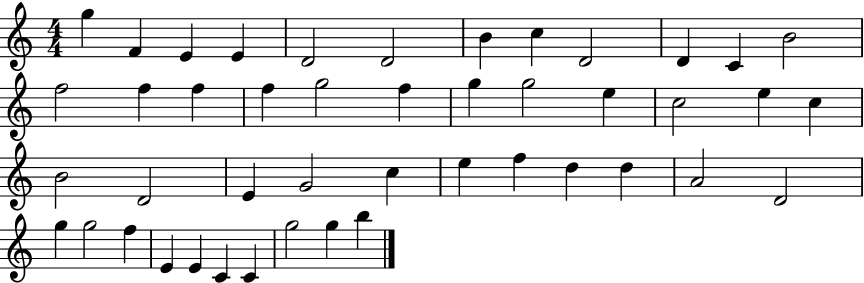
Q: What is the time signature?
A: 4/4